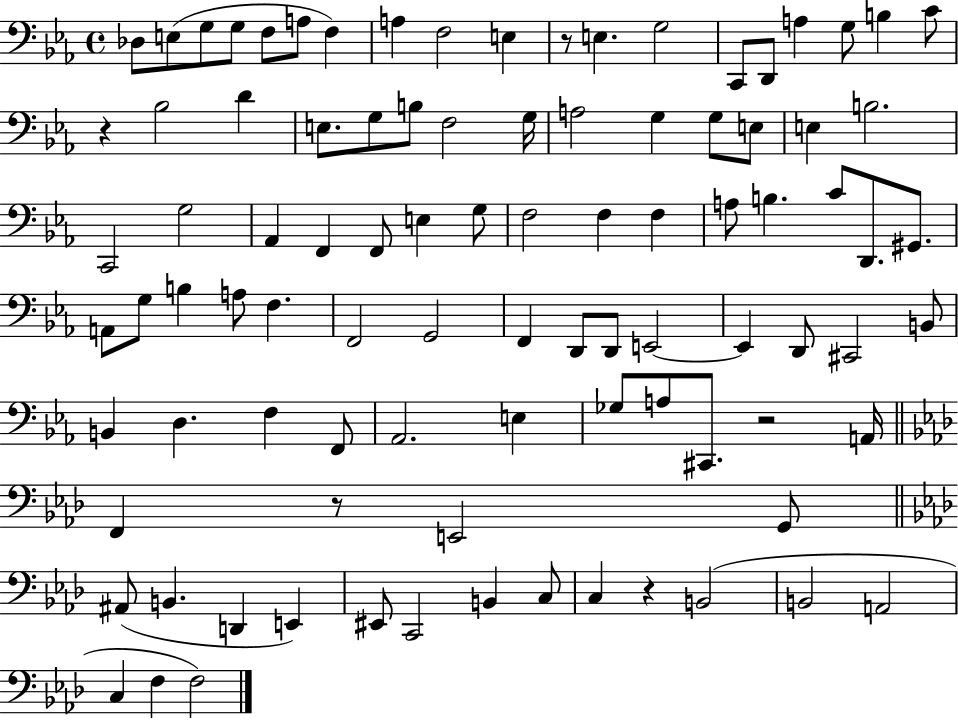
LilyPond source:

{
  \clef bass
  \time 4/4
  \defaultTimeSignature
  \key ees \major
  des8 e8( g8 g8 f8 a8 f4) | a4 f2 e4 | r8 e4. g2 | c,8 d,8 a4 g8 b4 c'8 | \break r4 bes2 d'4 | e8. g8 b8 f2 g16 | a2 g4 g8 e8 | e4 b2. | \break c,2 g2 | aes,4 f,4 f,8 e4 g8 | f2 f4 f4 | a8 b4. c'8 d,8. gis,8. | \break a,8 g8 b4 a8 f4. | f,2 g,2 | f,4 d,8 d,8 e,2~ | e,4 d,8 cis,2 b,8 | \break b,4 d4. f4 f,8 | aes,2. e4 | ges8 a8 cis,8. r2 a,16 | \bar "||" \break \key aes \major f,4 r8 e,2 g,8 | \bar "||" \break \key aes \major ais,8( b,4. d,4 e,4) | eis,8 c,2 b,4 c8 | c4 r4 b,2( | b,2 a,2 | \break c4 f4 f2) | \bar "|."
}